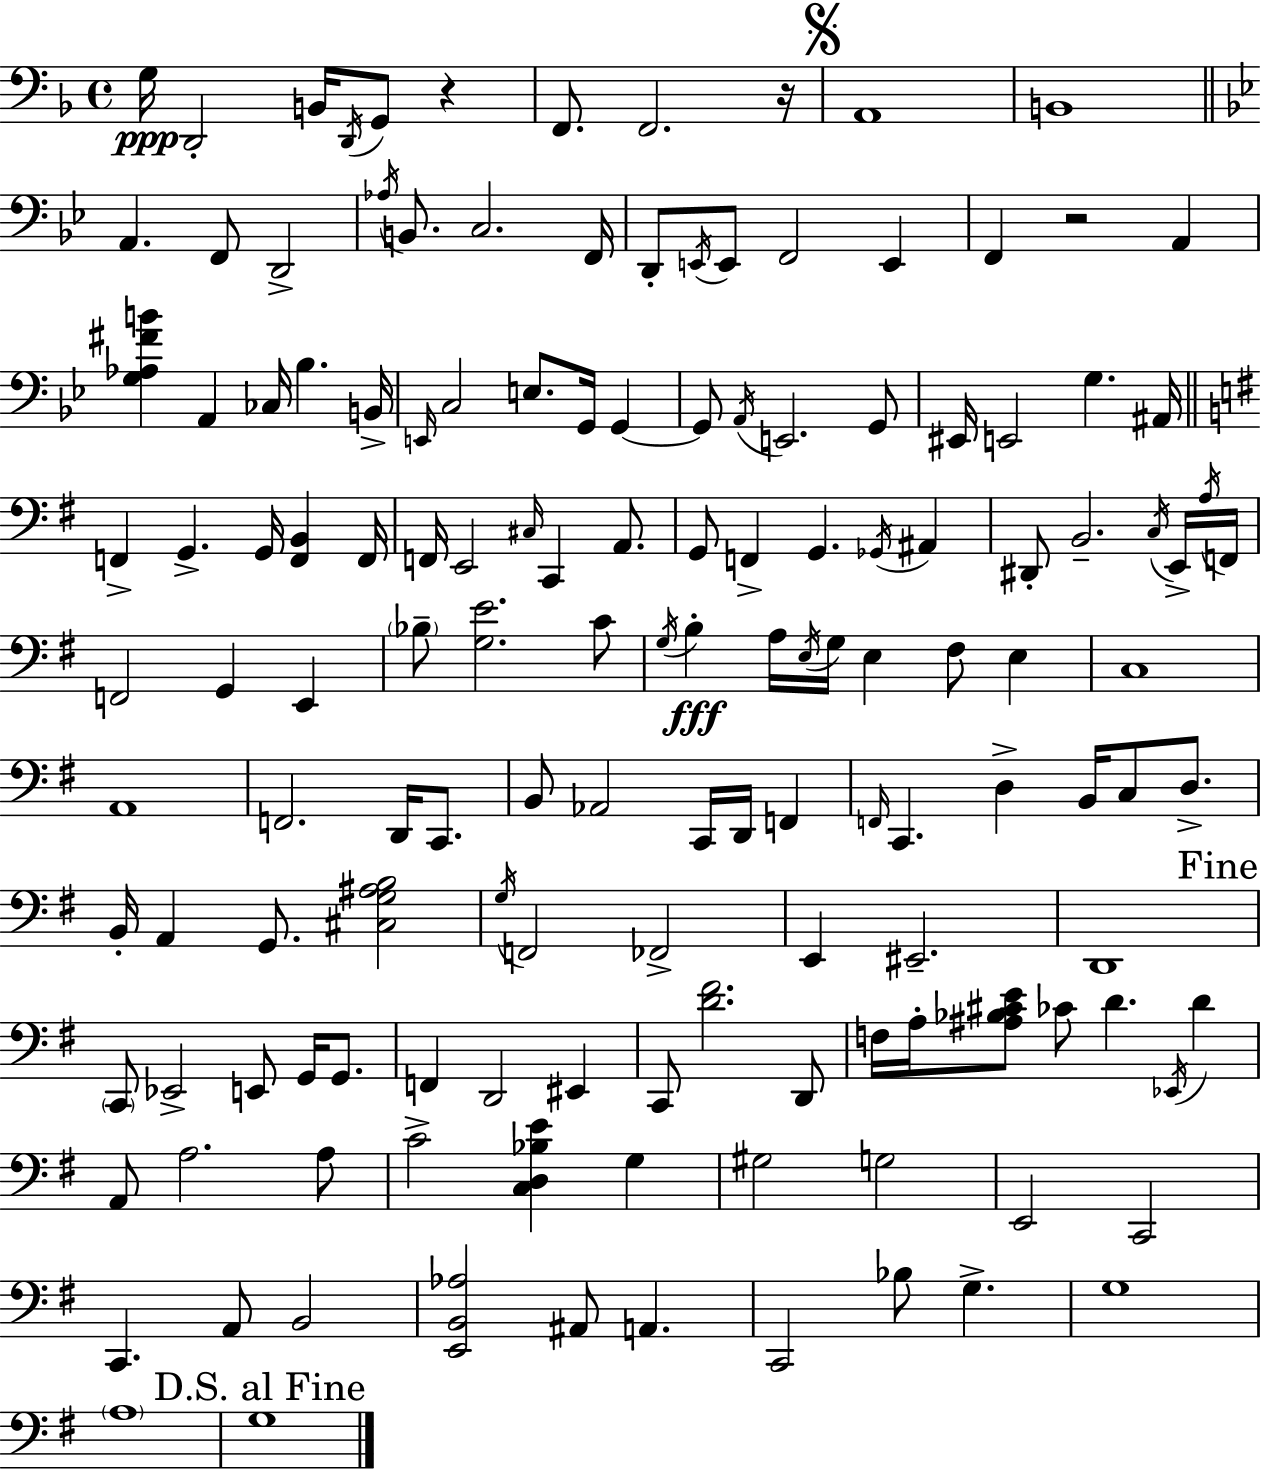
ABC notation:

X:1
T:
M:C
L:1/8
K:Dm clef=bass
!ppp!G,/2 .D,,4 =B,,/2 {/D,,/2} G,, z2 | F,,3/2 F,,6 z/2 !segno!| A,,8 | =B,,8 ||
K:Bb clef=bass
A,,3 F,, !accent!D,,4 | {/_A,/2} =B,,3/2 C,6 F,,/2 | .D,, {/=E,,/2} =E,, F,,4 =E,,2 | F,,2 z4 A,,2 |
[G,_A,^F=B]2 =A,,2 _C,/2 _B,3 !accent!=B,,/2 | {=E,,/2} C,4 =E,3/2 G,,/2 G,,2- | G,, {/A,,/2} =E,,6 G,, | ^E,,/2 =E,,4 G,3 ^A,,/2 ||
K:Em clef=bass
!accent!=F,,2 !accent!G,,3 G,,/2 [=F,,B,,]2 =F,,/2 | =F,,/2 E,,4 {^C,/2} =C,,2 A,,3/2 | G,, !accent!=F,,2 G,,3 {/_G,,/2} ^A,,2 | .^D,, !tenuto!B,,6 {/C,/2} !accent!E,,/2 {/A,/2} =F,,/2 |
=F,,4 G,,2 E,,2 | !tenuto!_B, [G,E]6 C | {/G,/2} !fff!.B,2 A,/2 {/E,/2} G,/2 E,2 F, E,2 | C,8 |
A,,8 | =F,,6 D,,/2 C,,3/2 | B,, _A,,4 C,,/2 D,,/2 =F,,2 | {=F,,/2} C,,3 !accent!D,2 B,,/2 C, !accent!D,3/2 |
.B,,/2 A,,2 G,,3/2 [^C,G,^A,B,]4 | {/G,/2} =F,,4 !accent!_F,,4 | E,,2 !tenuto!^E,,6 | D,,8 "^Fine"|
C,, !accent!_E,,4 =E,, G,,/2 G,,3/2 | =F,,2 D,,4 ^E,,2 | C,, [DF]6 D,, | =F,/2 .A,/2 [^A,_B,^CE] _C D3 {/_E,,/2} D2 |
A,, A,6 A, | !accent!C4 [C,D,_B,E]2 G,2 | ^G,4 =G,4 | E,,4 C,,4 |
C,,3 A,, B,,4 | [E,,B,,_A,]4 ^A,, =A,,3 | C,,4 _B, !accent!G,3 | G,8 |
A,8 | G,8 "^D.S. al Fine"|]